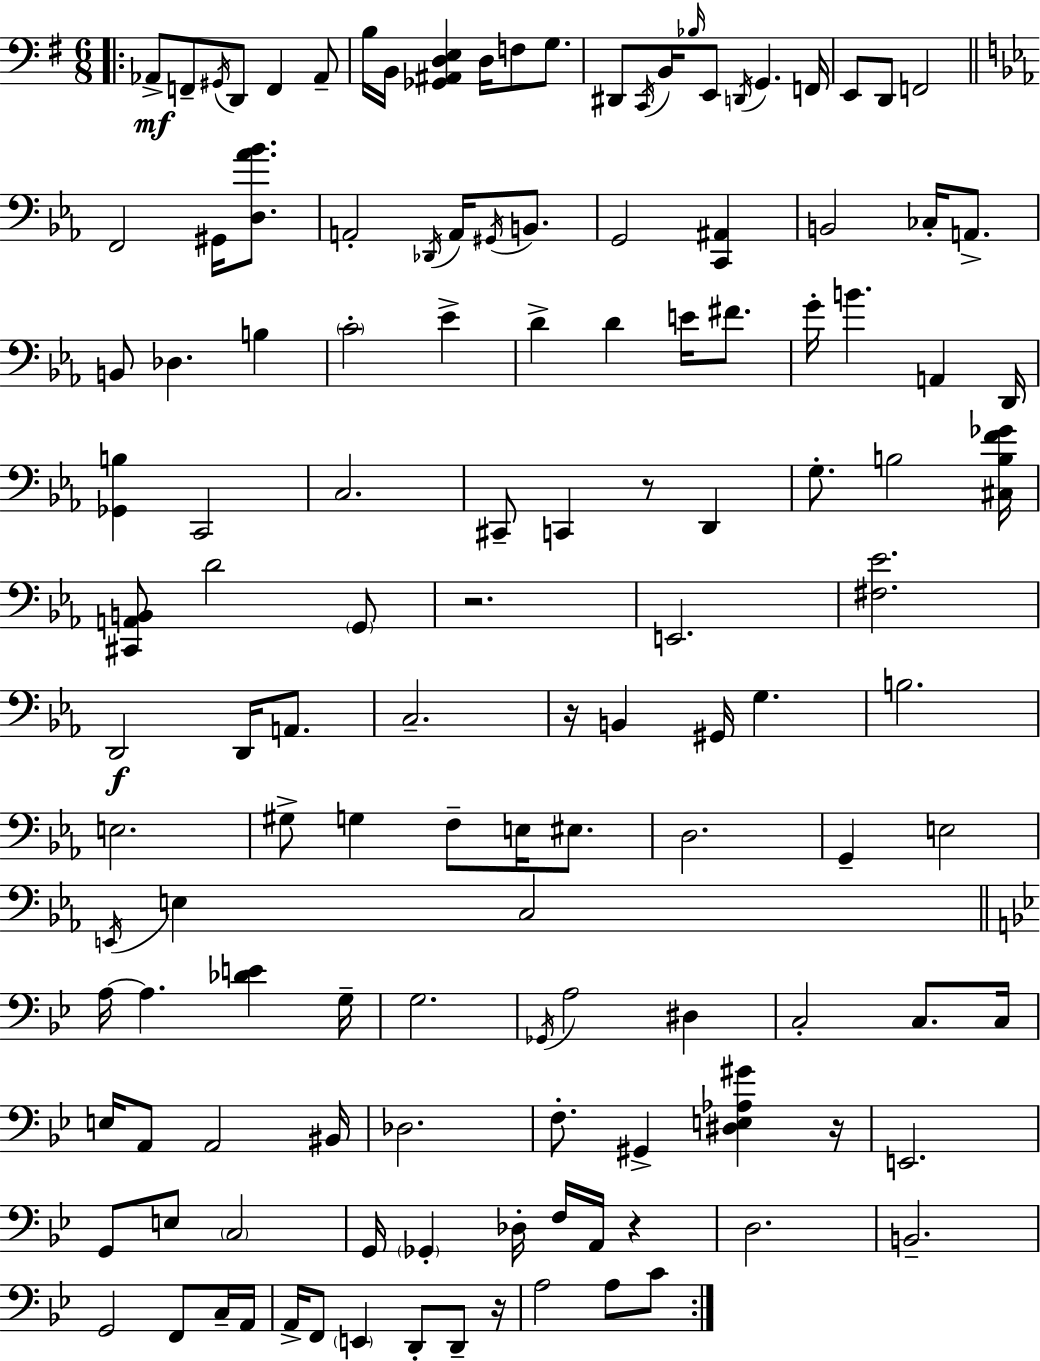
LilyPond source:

{
  \clef bass
  \numericTimeSignature
  \time 6/8
  \key g \major
  \repeat volta 2 { \bar ".|:" aes,8->\mf f,8-- \acciaccatura { gis,16 } d,8 f,4 aes,8-- | b16 b,16 <ges, ais, d e>4 d16 f8 g8. | dis,8 \acciaccatura { c,16 } b,16 \grace { bes16 } e,8 \acciaccatura { d,16 } g,4. f,16 | e,8 d,8 f,2 | \break \bar "||" \break \key c \minor f,2 gis,16 <d aes' bes'>8. | a,2-. \acciaccatura { des,16 } a,16 \acciaccatura { gis,16 } b,8. | g,2 <c, ais,>4 | b,2 ces16-. a,8.-> | \break b,8 des4. b4 | \parenthesize c'2-. ees'4-> | d'4-> d'4 e'16 fis'8. | g'16-. b'4. a,4 d,16 | \break <ges, b>4 c,2 | c2. | cis,8-- c,4 r8 d,4 | g8.-. b2 <cis b f' ges'>16 | \break <cis, a, b,>8 d'2 \parenthesize g,8 | r2. | e,2. | <fis ees'>2. | \break d,2\f d,16 a,8. | c2.-- | r16 b,4 gis,16 g4. | b2. | \break e2. | gis8-> g4 f8-- e16 eis8. | d2. | g,4-- e2 | \break \acciaccatura { e,16 } e4 c2 | \bar "||" \break \key bes \major a16~ a4. <des' e'>4 g16-- | g2. | \acciaccatura { ges,16 } a2 dis4 | c2-. c8. c16 | \break e16 a,8 a,2 bis,16 | des2. | f8.-. gis,4-> <dis e aes gis'>4 r16 | e,2. | \break g,8 e8 \parenthesize c2 | g,16 \parenthesize ges,4-. des16-. f16 a,16 r4 | d2. | b,2.-- | \break g,2 f,8 c16-- a,16 | a,16-> f,8 \parenthesize e,4 d,8-. d,8-- r16 | a2 a8 c'8 | }
}